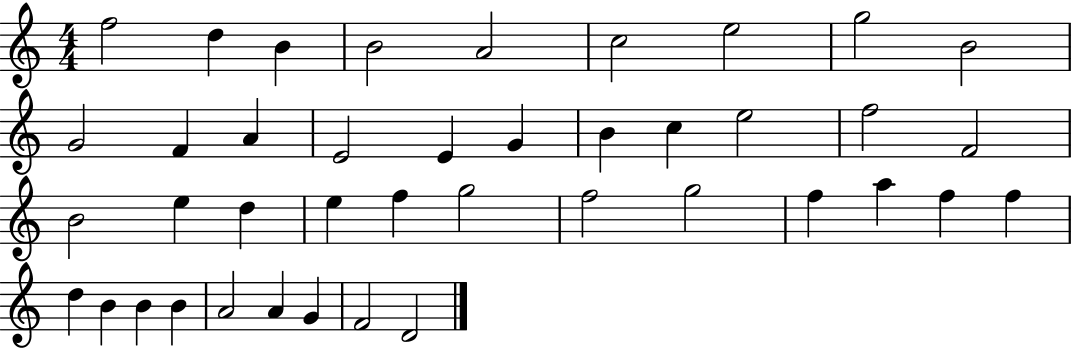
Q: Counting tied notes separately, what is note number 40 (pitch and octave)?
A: F4